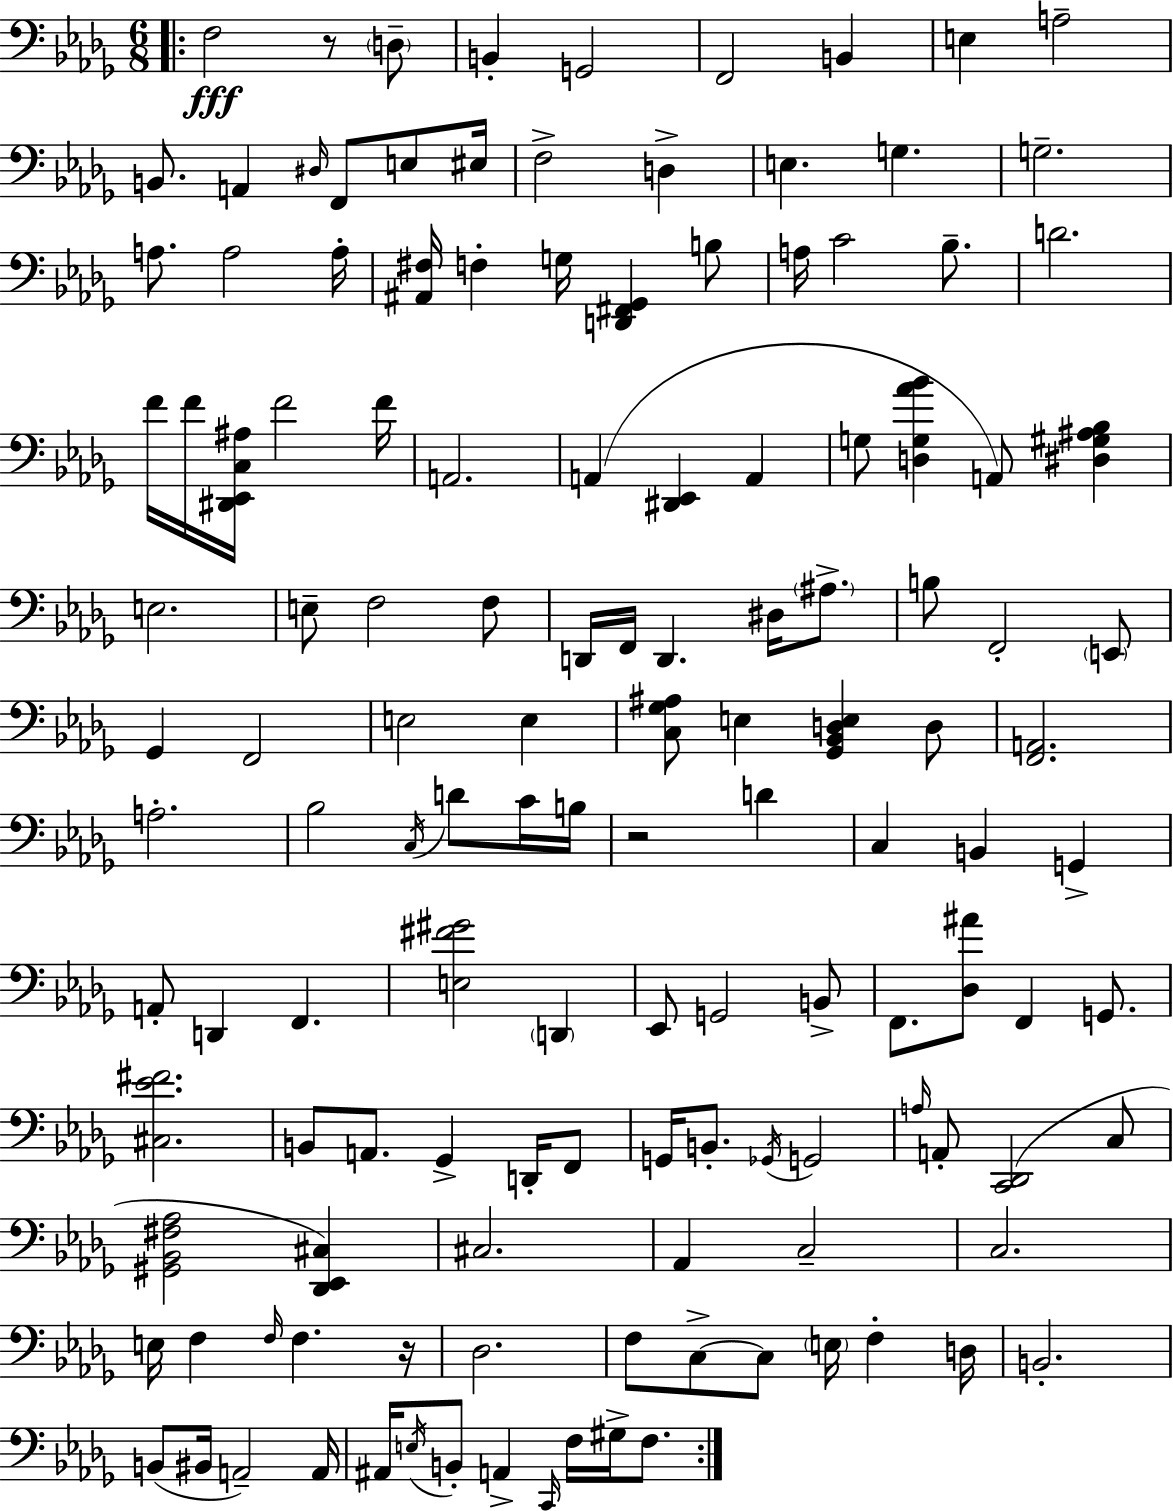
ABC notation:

X:1
T:
M:6/8
L:1/8
K:Bbm clef=bass
|: !fff!F,4 z !tenuto!=D, | .=B,,2 =G,,4 | F,,4 =B,,2 | =E,2 !tenuto!=A,4 |
=B,,3/2 =A,,2 {^D,/2} F,, =E, ^E,/2 | !accent!F,4 !accent!=D,2 | =E,3 =G,3 | !tenuto!=G,6 |
=A,3/2 =A,4 .=A,/2 | [^A,,^F,]/2 .=F,2 =G,/2 [=D,,^F,,_G,,]2 =B, | =A,/2 C4 !tenuto!B,3/2 | =D6 |
F/2 F/2 [^D,,E,,C,^A,]/2 F4 F/2 | =A,,6 | (=A,,2 [^D,,E,,]2 =A,,2 | =G, [=D,=G,AB]2 =A,,) [^D,^G,^A,B,]2 |
=E,6 | !tenuto!=E, F,4 F, | =D,,/2 F,,/2 =D,,3 ^D,/2 !accent!^A,3/2 | =B, .F,,4 =E,, |
G,,2 F,,4 | =E,4 =E,2 | [C,G,^A,] =E,2 [G,,B,,=D,=E,]2 =D, | [F,,=A,,]6 |
.=A,6 | B,4 {/C,/2} =D C/2 =B,/2 | z4 =D2 | C,2 =B,,2 !accent!=G,,2 |
.=A,, =D,,2 F,,3 | [=E,^F^G]4 =D,,2 | E,, =G,,4 !accent!=B,, | F,,3/2 [D,^A] F,,2 =G,,3/2 |
[^C,E^F]6 | =B,, =A,,3/2 !accent!G,,2 .=D,,/2 F,, | =G,,/2 .=B,,3/2 {/_G,,/2} =G,,4 | {=A,/2} .=A,, ([C,,D,,]4 C, |
[^G,,B,,^F,A,]4 [D,,E,,^C,]2) | ^C,6 | A,,2 !tenuto!C,4 | C,6 |
=E,/2 F,2 {F,/2} F,3 z/2 | D,6 | F, !accent!C,- C, =E,/2 .F,2 =D,/2 | .=B,,6 |
(=B,, ^B,,/2 !tenuto!=A,,4) =A,,/2 | ^A,,/2 {/=E,/2} .=B,, !accent!=A,,2 {C,,/2} F,/2 !accent!^G,/2 F,3/2 :|